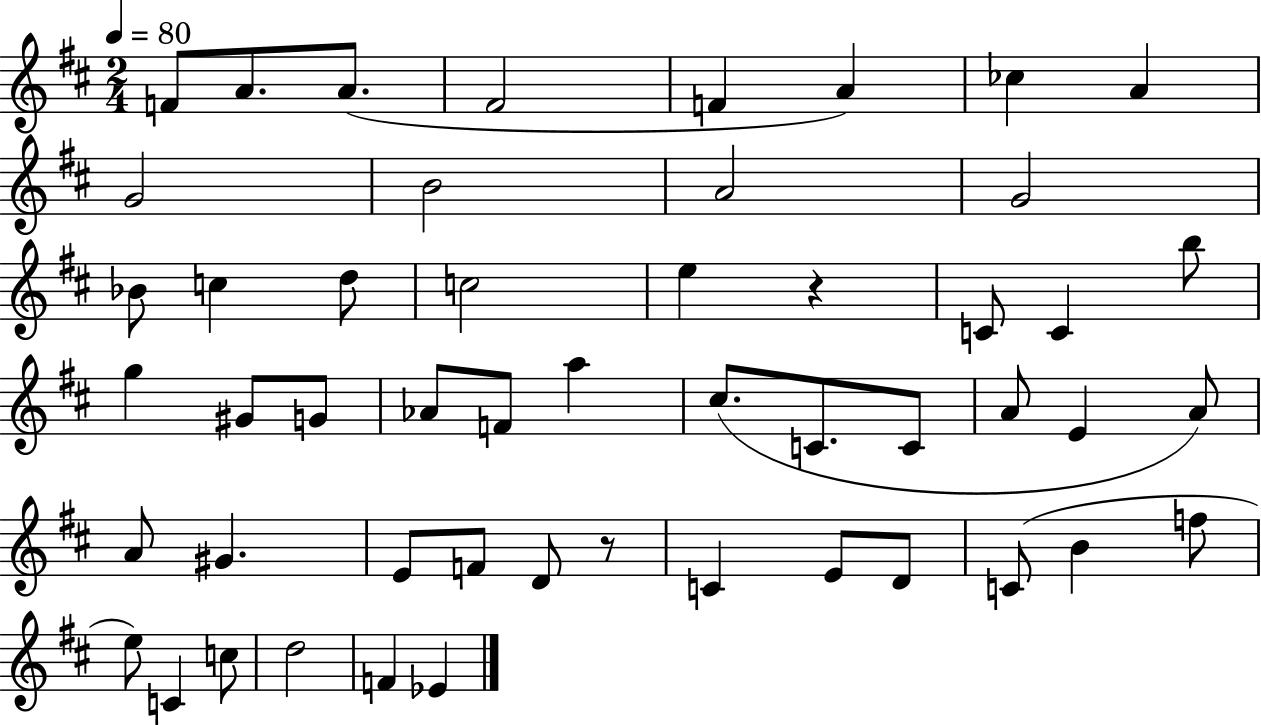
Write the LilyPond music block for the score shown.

{
  \clef treble
  \numericTimeSignature
  \time 2/4
  \key d \major
  \tempo 4 = 80
  f'8 a'8. a'8.( | fis'2 | f'4 a'4) | ces''4 a'4 | \break g'2 | b'2 | a'2 | g'2 | \break bes'8 c''4 d''8 | c''2 | e''4 r4 | c'8 c'4 b''8 | \break g''4 gis'8 g'8 | aes'8 f'8 a''4 | cis''8.( c'8. c'8 | a'8 e'4 a'8) | \break a'8 gis'4. | e'8 f'8 d'8 r8 | c'4 e'8 d'8 | c'8( b'4 f''8 | \break e''8) c'4 c''8 | d''2 | f'4 ees'4 | \bar "|."
}